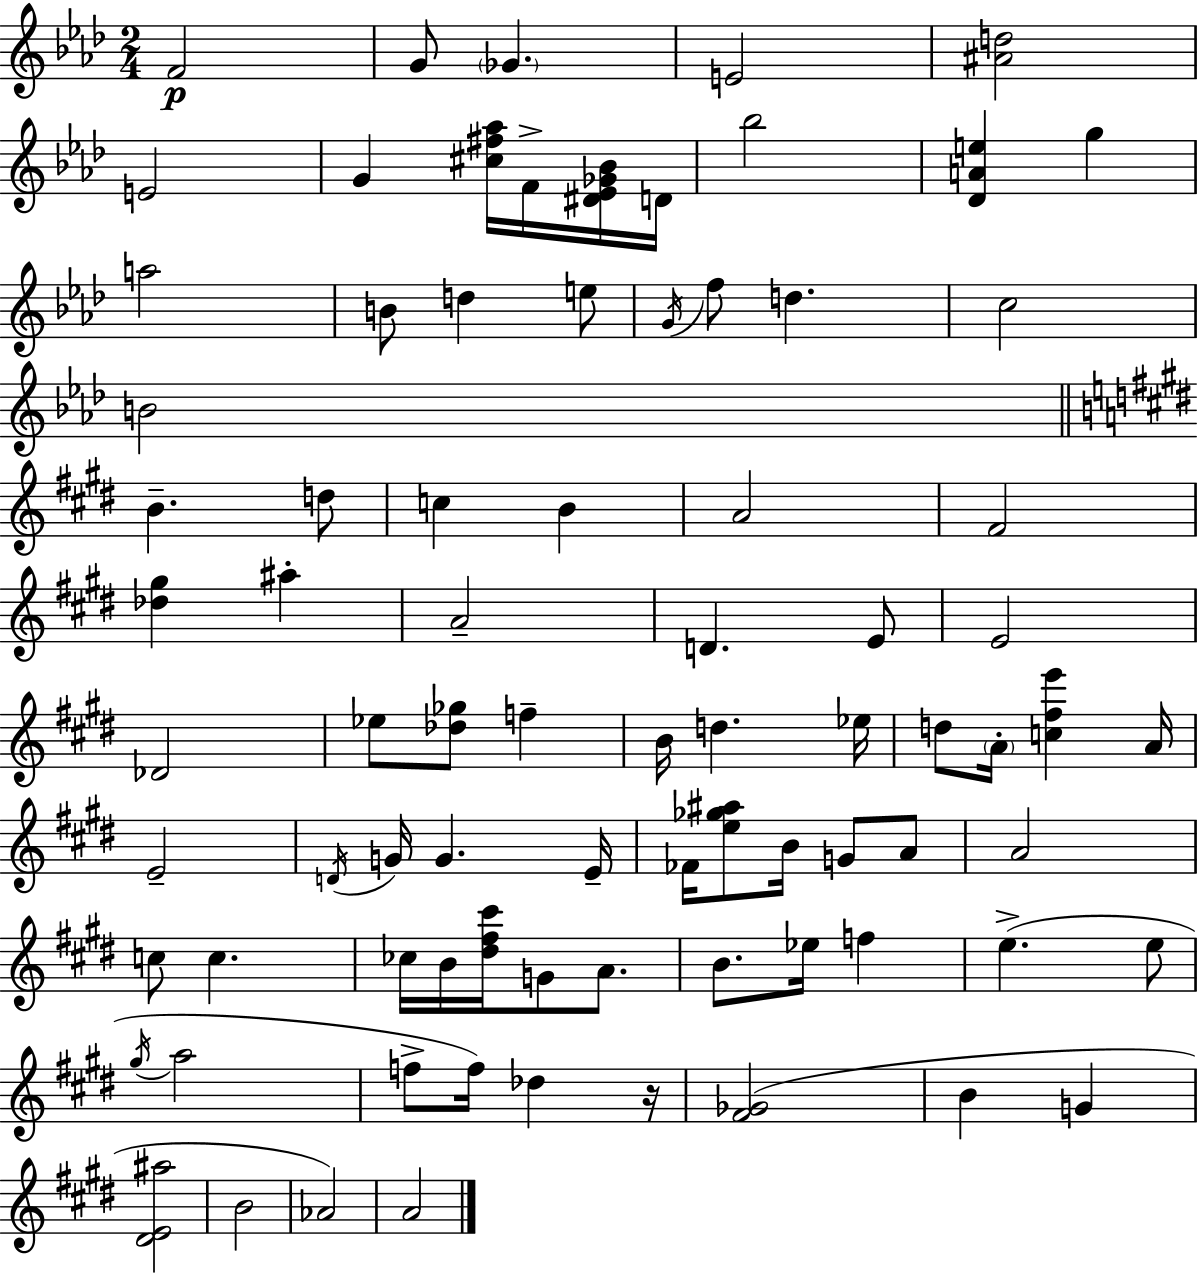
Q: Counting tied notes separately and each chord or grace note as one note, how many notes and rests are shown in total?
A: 82